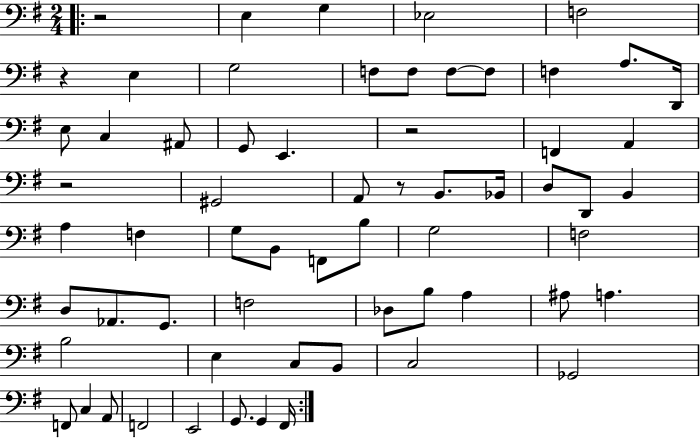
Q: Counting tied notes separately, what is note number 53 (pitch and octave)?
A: A2